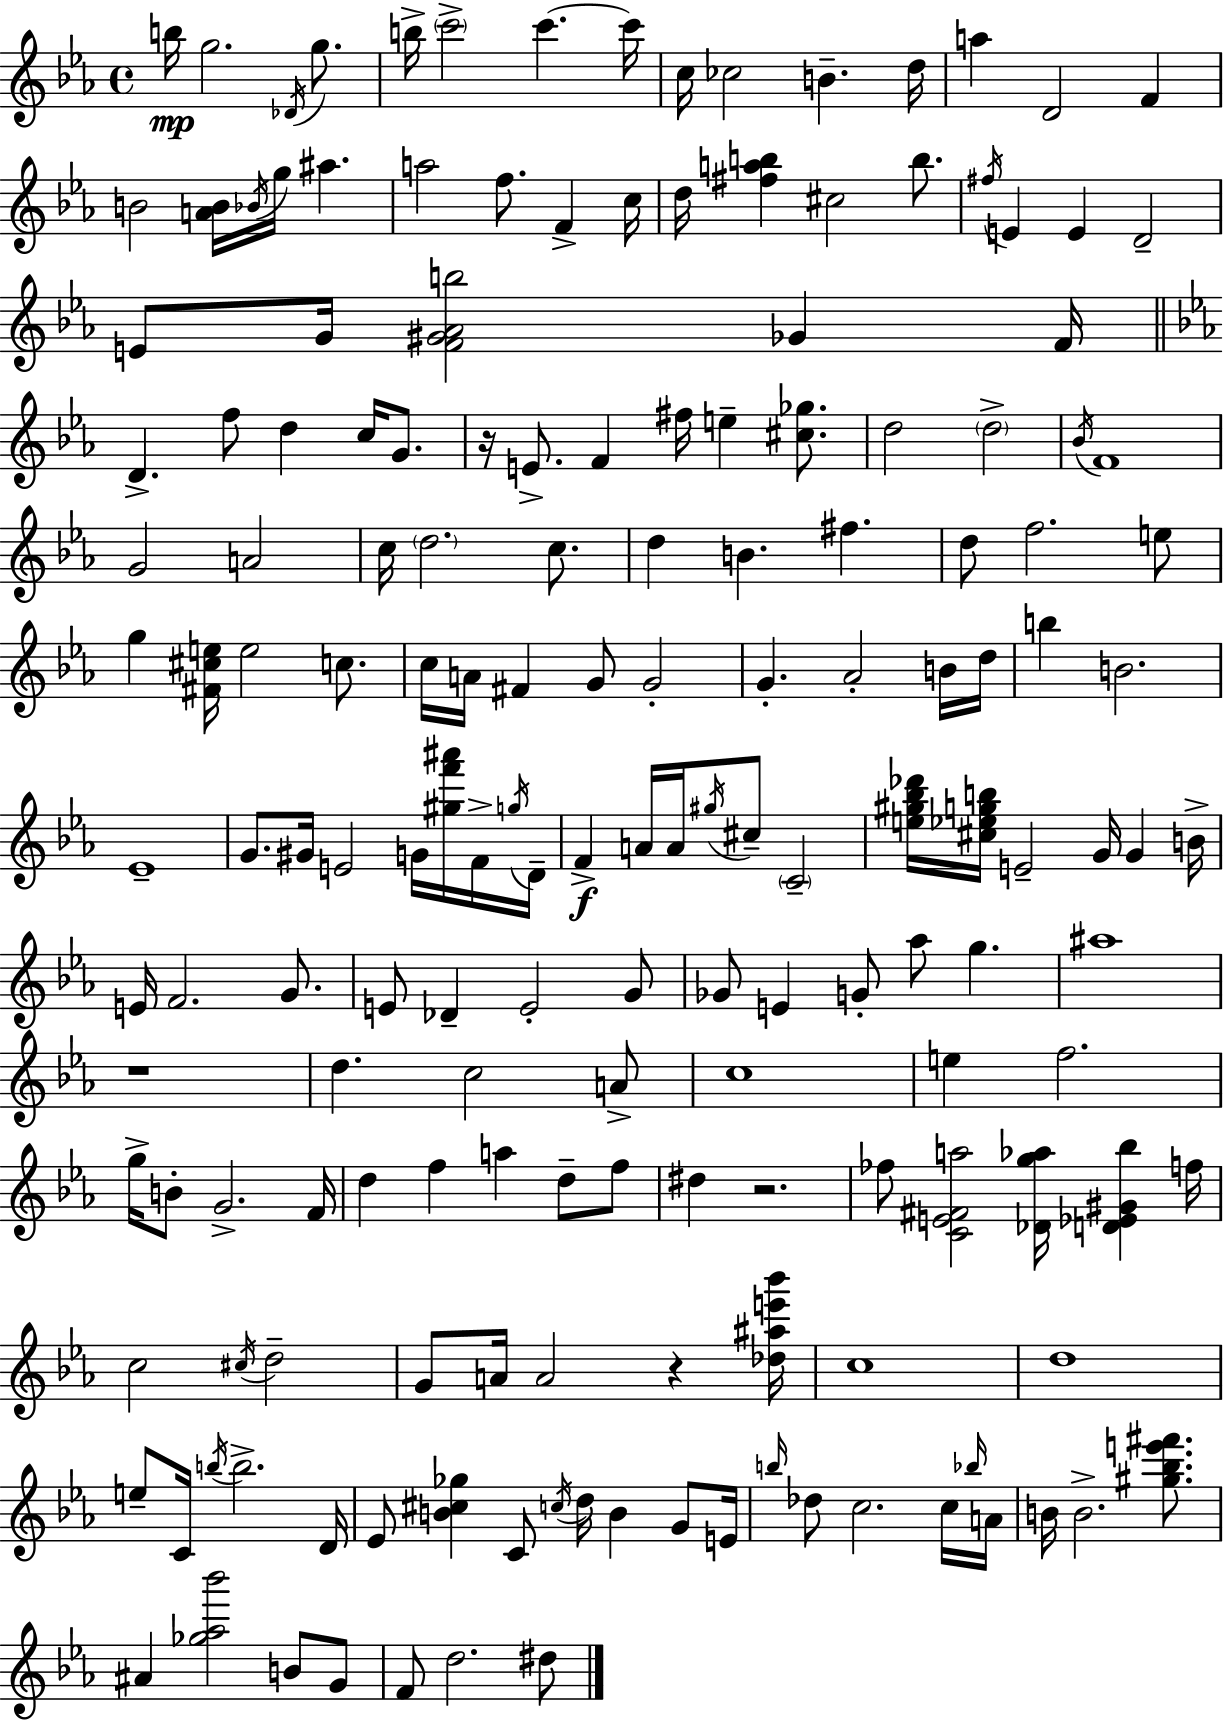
{
  \clef treble
  \time 4/4
  \defaultTimeSignature
  \key c \minor
  b''16\mp g''2. \acciaccatura { des'16 } g''8. | b''16-> \parenthesize c'''2-> c'''4.~ c'''16 | c''16 ces''2 b'4.-- d''16 | a''4 d'2 f'4 | \break b'2 <a' b'>16 \acciaccatura { bes'16 } g''16 ais''4. | a''2 f''8. f'4-> c''16 | d''16 <fis'' a'' b''>4 cis''2 b''8. | \acciaccatura { fis''16 } e'4 e'4 d'2-- | \break e'8 g'16 <f' gis' aes' b''>2 ges'4 f'16 | \bar "||" \break \key ees \major d'4.-> f''8 d''4 c''16 g'8. | r16 e'8.-> f'4 fis''16 e''4-- <cis'' ges''>8. | d''2 \parenthesize d''2-> | \acciaccatura { bes'16 } f'1 | \break g'2 a'2 | c''16 \parenthesize d''2. c''8. | d''4 b'4. fis''4. | d''8 f''2. e''8 | \break g''4 <fis' cis'' e''>16 e''2 c''8. | c''16 a'16 fis'4 g'8 g'2-. | g'4.-. aes'2-. b'16 d''16 | b''4 b'2. | \break ees'1-- | g'8. gis'16 e'2 g'16 <gis'' f''' ais'''>16 f'16-> \acciaccatura { g''16 } d'16-- | f'4->\f a'16 a'16 \acciaccatura { gis''16 } cis''8-- \parenthesize c'2-- | <e'' gis'' bes'' des'''>16 <cis'' ees'' g'' b''>16 e'2-- g'16 g'4 b'16-> | \break e'16 f'2. g'8. | e'8 des'4-- e'2-. g'8 | ges'8 e'4 g'8-. aes''8 g''4. | ais''1 | \break r1 | d''4. c''2 a'8-> | c''1 | e''4 f''2. | \break g''16-> b'8-. g'2.-> f'16 | d''4 f''4 a''4 d''8-- f''8 | dis''4 r2. | fes''8 <c' e' fis' a''>2 <des' g'' aes''>16 <d' ees' gis' bes''>4 f''16 | \break c''2 \acciaccatura { cis''16 } d''2-- | g'8 a'16 a'2 r4 <des'' ais'' e''' bes'''>16 | c''1 | d''1 | \break e''8-- c'16 \acciaccatura { b''16 } b''2.-> d'16 | ees'8 <b' cis'' ges''>4 c'8 \acciaccatura { c''16 } d''16 b'4 g'8 e'16 | \grace { b''16 } des''8 c''2. c''16 \grace { bes''16 } a'16 | b'16 b'2.-> <gis'' bes'' e''' fis'''>8. | \break ais'4 <ges'' aes'' bes'''>2 b'8 g'8 | f'8 d''2. dis''8 | \bar "|."
}